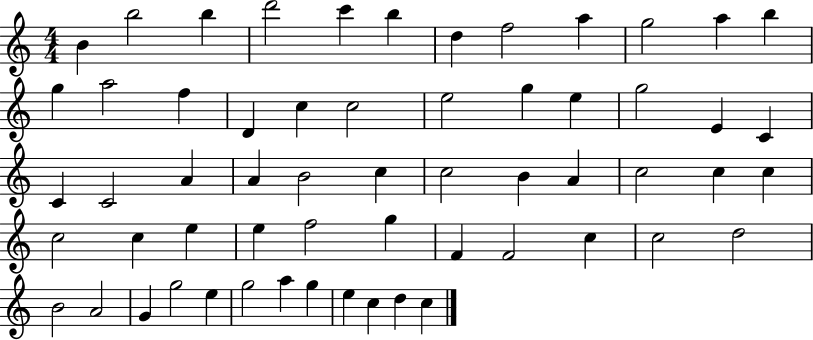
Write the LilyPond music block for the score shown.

{
  \clef treble
  \numericTimeSignature
  \time 4/4
  \key c \major
  b'4 b''2 b''4 | d'''2 c'''4 b''4 | d''4 f''2 a''4 | g''2 a''4 b''4 | \break g''4 a''2 f''4 | d'4 c''4 c''2 | e''2 g''4 e''4 | g''2 e'4 c'4 | \break c'4 c'2 a'4 | a'4 b'2 c''4 | c''2 b'4 a'4 | c''2 c''4 c''4 | \break c''2 c''4 e''4 | e''4 f''2 g''4 | f'4 f'2 c''4 | c''2 d''2 | \break b'2 a'2 | g'4 g''2 e''4 | g''2 a''4 g''4 | e''4 c''4 d''4 c''4 | \break \bar "|."
}